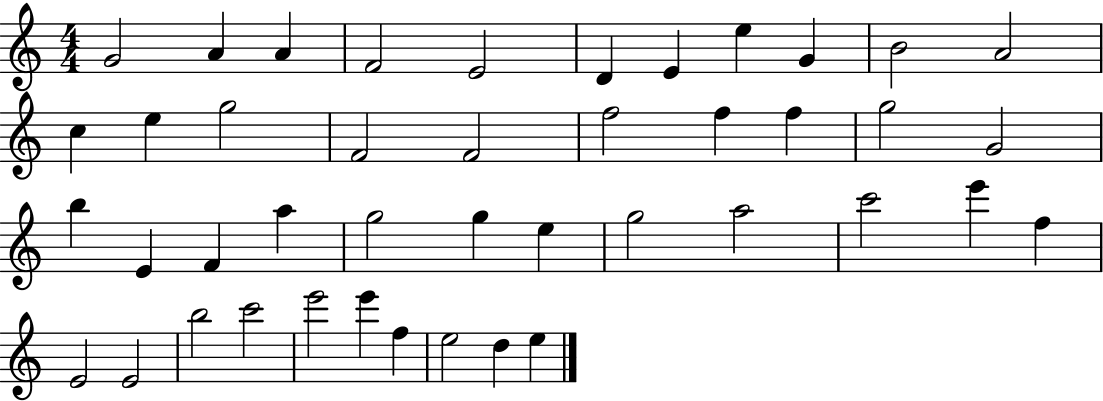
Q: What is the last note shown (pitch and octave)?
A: E5